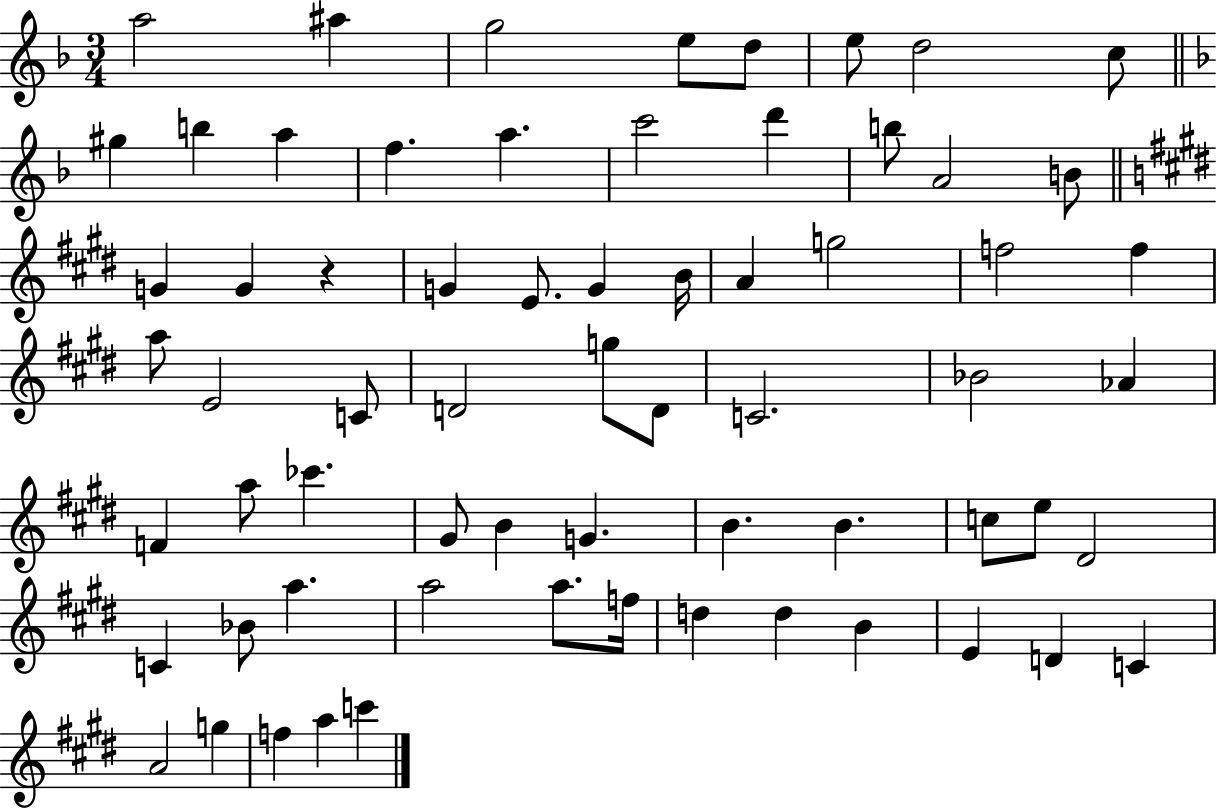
A5/h A#5/q G5/h E5/e D5/e E5/e D5/h C5/e G#5/q B5/q A5/q F5/q. A5/q. C6/h D6/q B5/e A4/h B4/e G4/q G4/q R/q G4/q E4/e. G4/q B4/s A4/q G5/h F5/h F5/q A5/e E4/h C4/e D4/h G5/e D4/e C4/h. Bb4/h Ab4/q F4/q A5/e Cb6/q. G#4/e B4/q G4/q. B4/q. B4/q. C5/e E5/e D#4/h C4/q Bb4/e A5/q. A5/h A5/e. F5/s D5/q D5/q B4/q E4/q D4/q C4/q A4/h G5/q F5/q A5/q C6/q